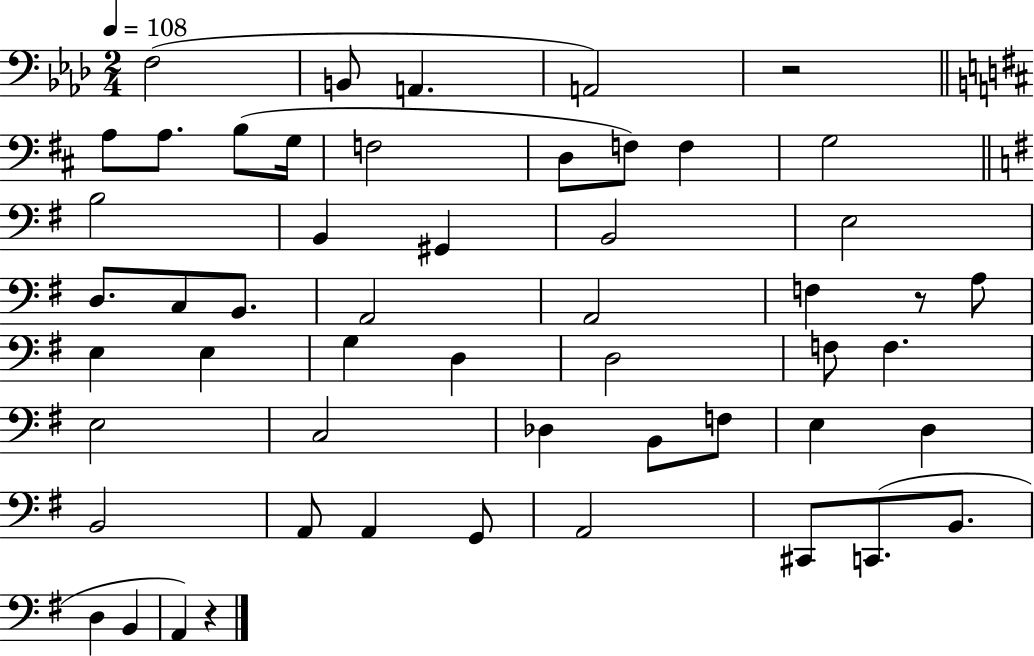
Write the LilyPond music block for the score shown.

{
  \clef bass
  \numericTimeSignature
  \time 2/4
  \key aes \major
  \tempo 4 = 108
  f2( | b,8 a,4. | a,2) | r2 | \break \bar "||" \break \key b \minor a8 a8. b8( g16 | f2 | d8 f8) f4 | g2 | \break \bar "||" \break \key g \major b2 | b,4 gis,4 | b,2 | e2 | \break d8. c8 b,8. | a,2 | a,2 | f4 r8 a8 | \break e4 e4 | g4 d4 | d2 | f8 f4. | \break e2 | c2 | des4 b,8 f8 | e4 d4 | \break b,2 | a,8 a,4 g,8 | a,2 | cis,8 c,8.( b,8. | \break d4 b,4 | a,4) r4 | \bar "|."
}